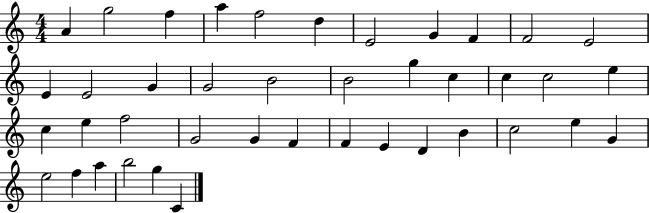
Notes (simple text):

A4/q G5/h F5/q A5/q F5/h D5/q E4/h G4/q F4/q F4/h E4/h E4/q E4/h G4/q G4/h B4/h B4/h G5/q C5/q C5/q C5/h E5/q C5/q E5/q F5/h G4/h G4/q F4/q F4/q E4/q D4/q B4/q C5/h E5/q G4/q E5/h F5/q A5/q B5/h G5/q C4/q